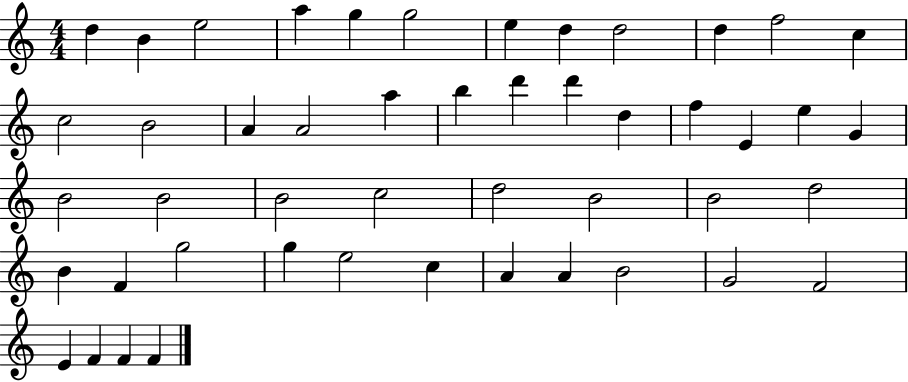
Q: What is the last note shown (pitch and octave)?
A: F4